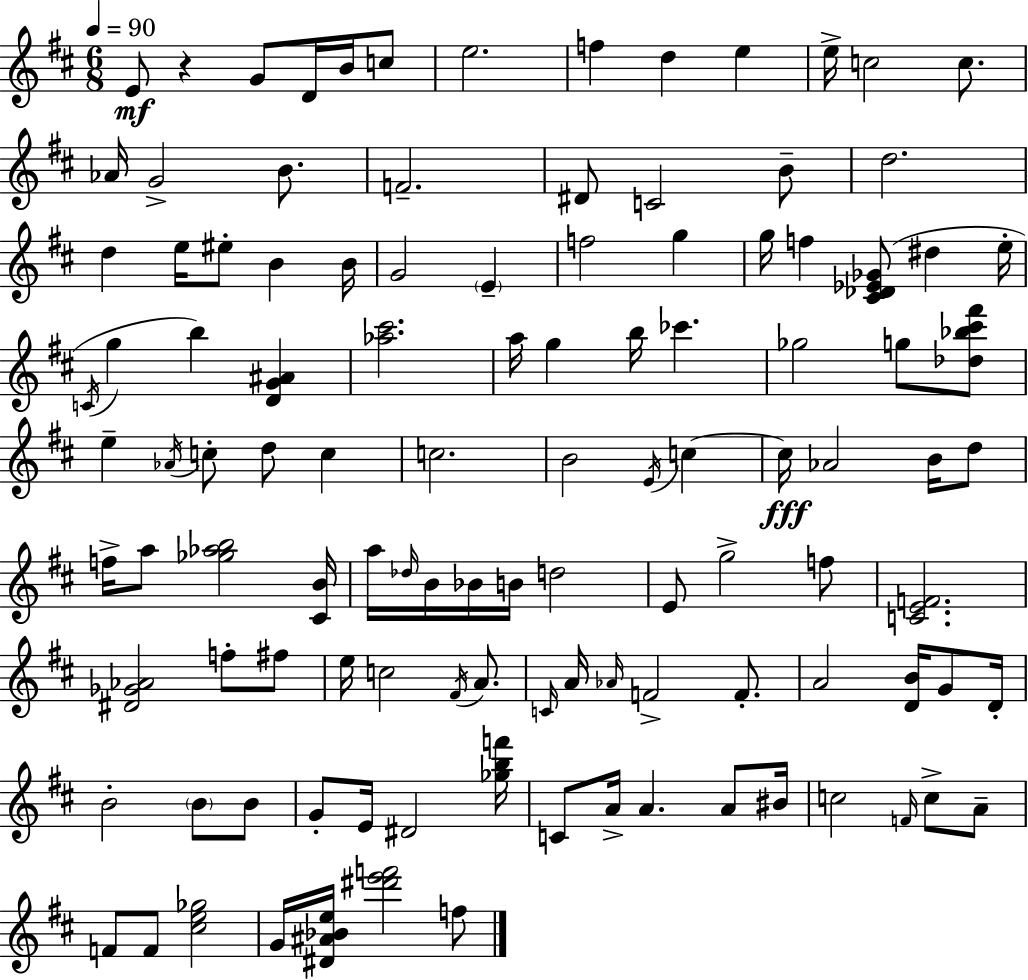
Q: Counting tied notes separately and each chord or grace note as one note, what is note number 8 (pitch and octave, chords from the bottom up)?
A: D5